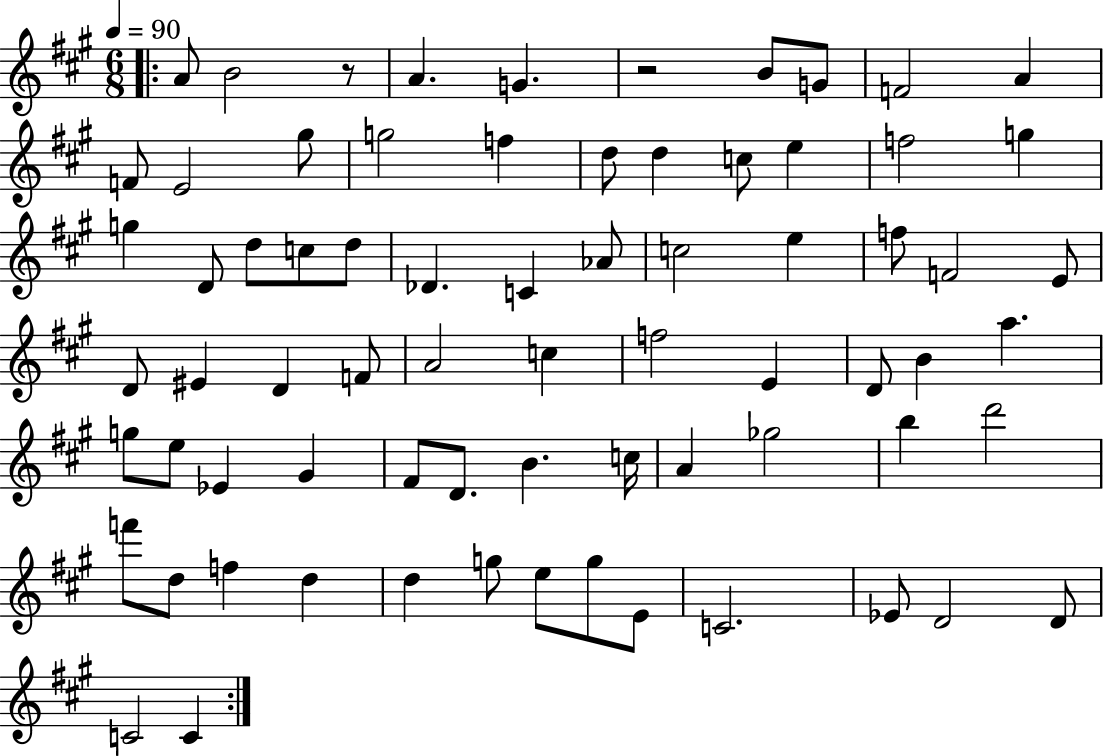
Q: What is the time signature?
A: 6/8